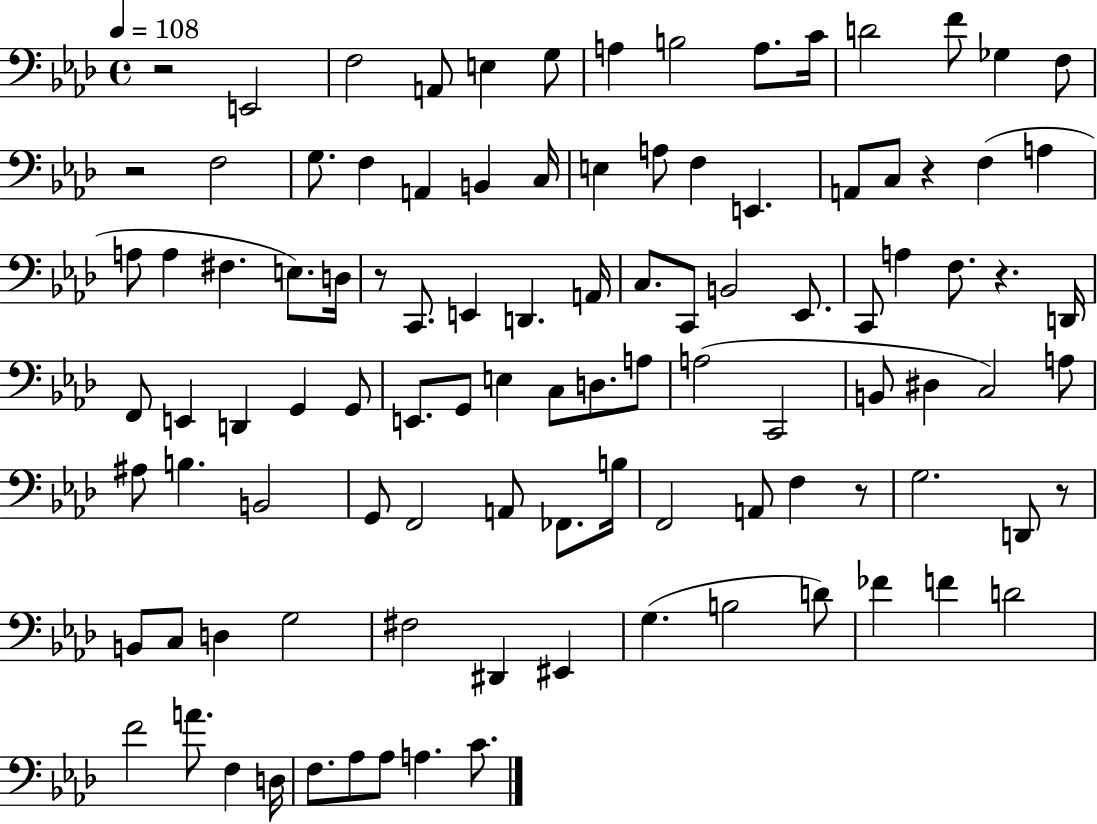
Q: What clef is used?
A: bass